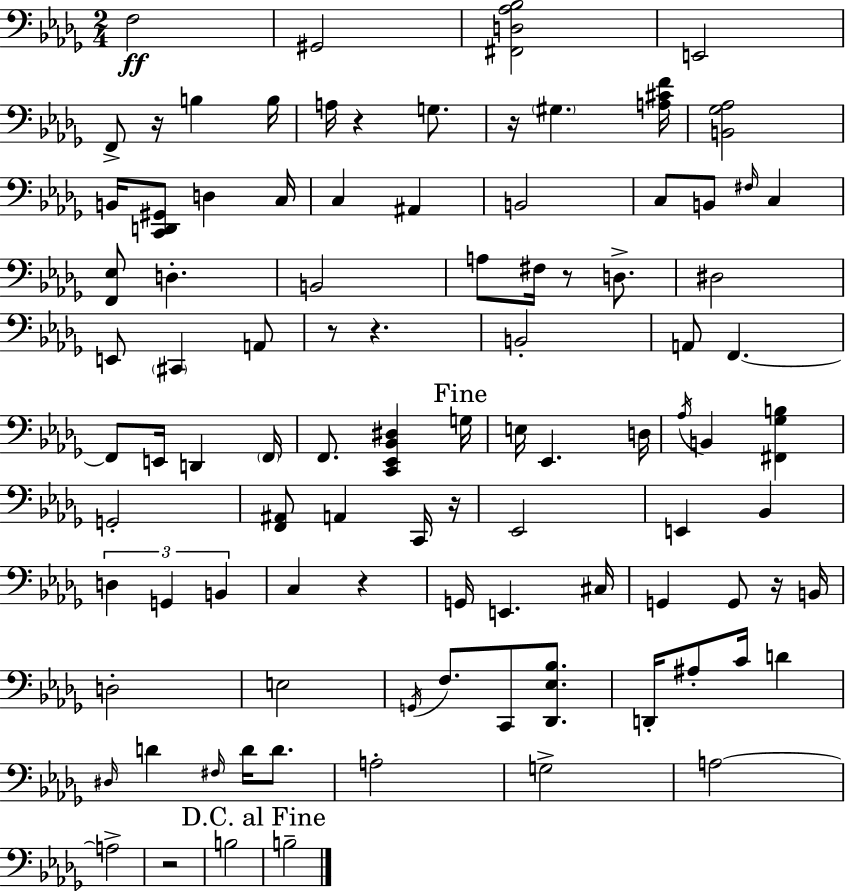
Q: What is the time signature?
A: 2/4